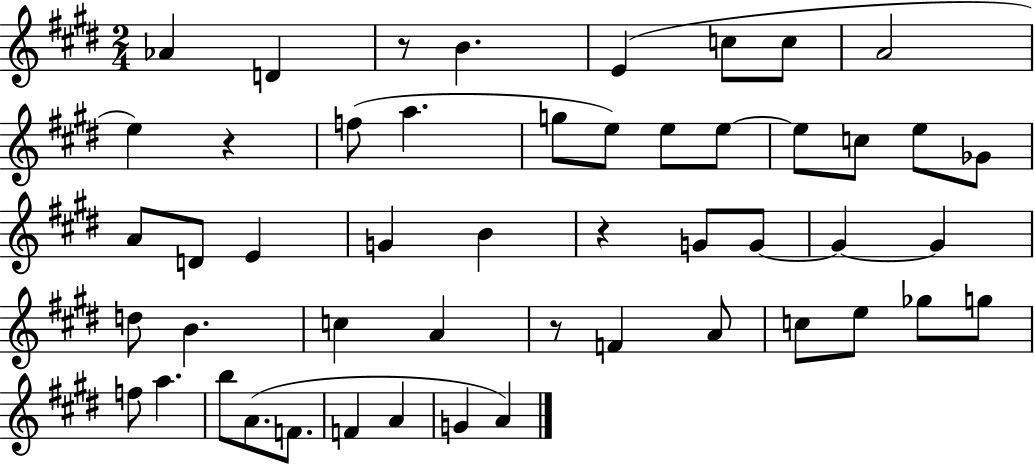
Ab4/q D4/q R/e B4/q. E4/q C5/e C5/e A4/h E5/q R/q F5/e A5/q. G5/e E5/e E5/e E5/e E5/e C5/e E5/e Gb4/e A4/e D4/e E4/q G4/q B4/q R/q G4/e G4/e G4/q G4/q D5/e B4/q. C5/q A4/q R/e F4/q A4/e C5/e E5/e Gb5/e G5/e F5/e A5/q. B5/e A4/e. F4/e. F4/q A4/q G4/q A4/q